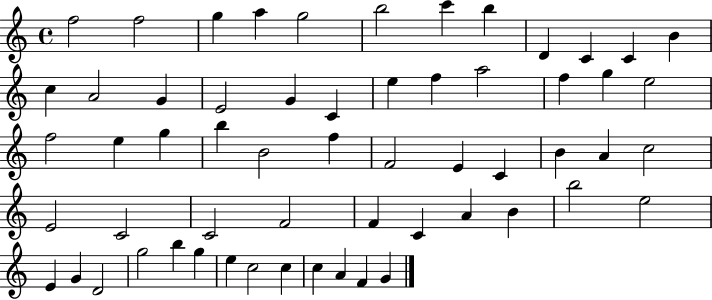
{
  \clef treble
  \time 4/4
  \defaultTimeSignature
  \key c \major
  f''2 f''2 | g''4 a''4 g''2 | b''2 c'''4 b''4 | d'4 c'4 c'4 b'4 | \break c''4 a'2 g'4 | e'2 g'4 c'4 | e''4 f''4 a''2 | f''4 g''4 e''2 | \break f''2 e''4 g''4 | b''4 b'2 f''4 | f'2 e'4 c'4 | b'4 a'4 c''2 | \break e'2 c'2 | c'2 f'2 | f'4 c'4 a'4 b'4 | b''2 e''2 | \break e'4 g'4 d'2 | g''2 b''4 g''4 | e''4 c''2 c''4 | c''4 a'4 f'4 g'4 | \break \bar "|."
}